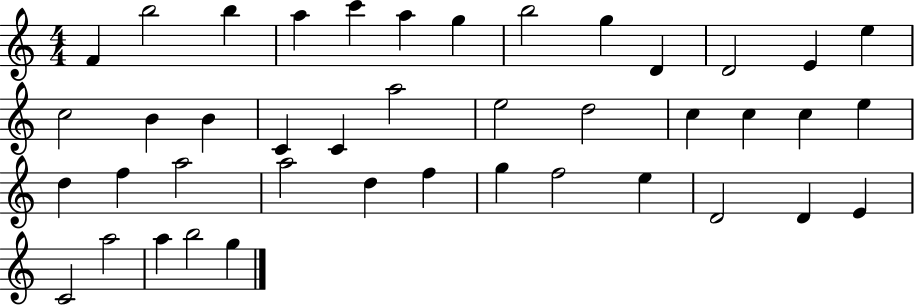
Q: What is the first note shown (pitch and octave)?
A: F4